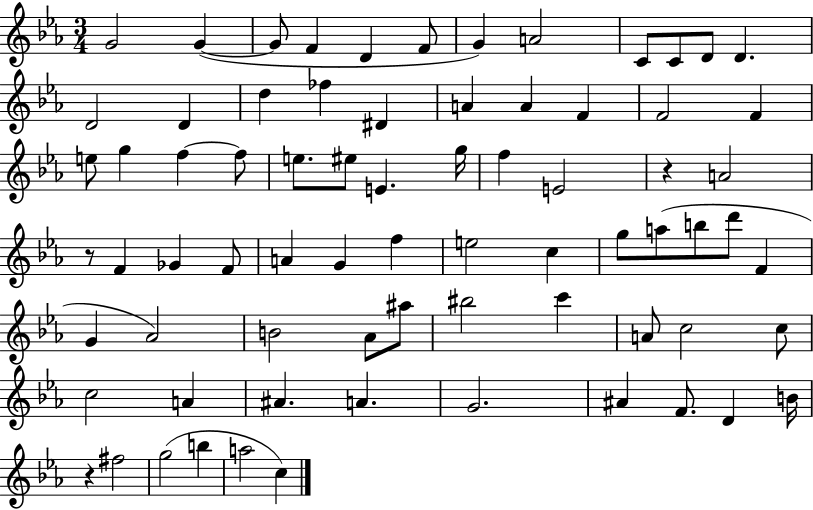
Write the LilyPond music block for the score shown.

{
  \clef treble
  \numericTimeSignature
  \time 3/4
  \key ees \major
  g'2 g'4~( | g'8 f'4 d'4 f'8 | g'4) a'2 | c'8 c'8 d'8 d'4. | \break d'2 d'4 | d''4 fes''4 dis'4 | a'4 a'4 f'4 | f'2 f'4 | \break e''8 g''4 f''4~ f''8 | e''8. eis''8 e'4. g''16 | f''4 e'2 | r4 a'2 | \break r8 f'4 ges'4 f'8 | a'4 g'4 f''4 | e''2 c''4 | g''8 a''8( b''8 d'''8 f'4 | \break g'4 aes'2) | b'2 aes'8 ais''8 | bis''2 c'''4 | a'8 c''2 c''8 | \break c''2 a'4 | ais'4. a'4. | g'2. | ais'4 f'8. d'4 b'16 | \break r4 fis''2 | g''2( b''4 | a''2 c''4) | \bar "|."
}